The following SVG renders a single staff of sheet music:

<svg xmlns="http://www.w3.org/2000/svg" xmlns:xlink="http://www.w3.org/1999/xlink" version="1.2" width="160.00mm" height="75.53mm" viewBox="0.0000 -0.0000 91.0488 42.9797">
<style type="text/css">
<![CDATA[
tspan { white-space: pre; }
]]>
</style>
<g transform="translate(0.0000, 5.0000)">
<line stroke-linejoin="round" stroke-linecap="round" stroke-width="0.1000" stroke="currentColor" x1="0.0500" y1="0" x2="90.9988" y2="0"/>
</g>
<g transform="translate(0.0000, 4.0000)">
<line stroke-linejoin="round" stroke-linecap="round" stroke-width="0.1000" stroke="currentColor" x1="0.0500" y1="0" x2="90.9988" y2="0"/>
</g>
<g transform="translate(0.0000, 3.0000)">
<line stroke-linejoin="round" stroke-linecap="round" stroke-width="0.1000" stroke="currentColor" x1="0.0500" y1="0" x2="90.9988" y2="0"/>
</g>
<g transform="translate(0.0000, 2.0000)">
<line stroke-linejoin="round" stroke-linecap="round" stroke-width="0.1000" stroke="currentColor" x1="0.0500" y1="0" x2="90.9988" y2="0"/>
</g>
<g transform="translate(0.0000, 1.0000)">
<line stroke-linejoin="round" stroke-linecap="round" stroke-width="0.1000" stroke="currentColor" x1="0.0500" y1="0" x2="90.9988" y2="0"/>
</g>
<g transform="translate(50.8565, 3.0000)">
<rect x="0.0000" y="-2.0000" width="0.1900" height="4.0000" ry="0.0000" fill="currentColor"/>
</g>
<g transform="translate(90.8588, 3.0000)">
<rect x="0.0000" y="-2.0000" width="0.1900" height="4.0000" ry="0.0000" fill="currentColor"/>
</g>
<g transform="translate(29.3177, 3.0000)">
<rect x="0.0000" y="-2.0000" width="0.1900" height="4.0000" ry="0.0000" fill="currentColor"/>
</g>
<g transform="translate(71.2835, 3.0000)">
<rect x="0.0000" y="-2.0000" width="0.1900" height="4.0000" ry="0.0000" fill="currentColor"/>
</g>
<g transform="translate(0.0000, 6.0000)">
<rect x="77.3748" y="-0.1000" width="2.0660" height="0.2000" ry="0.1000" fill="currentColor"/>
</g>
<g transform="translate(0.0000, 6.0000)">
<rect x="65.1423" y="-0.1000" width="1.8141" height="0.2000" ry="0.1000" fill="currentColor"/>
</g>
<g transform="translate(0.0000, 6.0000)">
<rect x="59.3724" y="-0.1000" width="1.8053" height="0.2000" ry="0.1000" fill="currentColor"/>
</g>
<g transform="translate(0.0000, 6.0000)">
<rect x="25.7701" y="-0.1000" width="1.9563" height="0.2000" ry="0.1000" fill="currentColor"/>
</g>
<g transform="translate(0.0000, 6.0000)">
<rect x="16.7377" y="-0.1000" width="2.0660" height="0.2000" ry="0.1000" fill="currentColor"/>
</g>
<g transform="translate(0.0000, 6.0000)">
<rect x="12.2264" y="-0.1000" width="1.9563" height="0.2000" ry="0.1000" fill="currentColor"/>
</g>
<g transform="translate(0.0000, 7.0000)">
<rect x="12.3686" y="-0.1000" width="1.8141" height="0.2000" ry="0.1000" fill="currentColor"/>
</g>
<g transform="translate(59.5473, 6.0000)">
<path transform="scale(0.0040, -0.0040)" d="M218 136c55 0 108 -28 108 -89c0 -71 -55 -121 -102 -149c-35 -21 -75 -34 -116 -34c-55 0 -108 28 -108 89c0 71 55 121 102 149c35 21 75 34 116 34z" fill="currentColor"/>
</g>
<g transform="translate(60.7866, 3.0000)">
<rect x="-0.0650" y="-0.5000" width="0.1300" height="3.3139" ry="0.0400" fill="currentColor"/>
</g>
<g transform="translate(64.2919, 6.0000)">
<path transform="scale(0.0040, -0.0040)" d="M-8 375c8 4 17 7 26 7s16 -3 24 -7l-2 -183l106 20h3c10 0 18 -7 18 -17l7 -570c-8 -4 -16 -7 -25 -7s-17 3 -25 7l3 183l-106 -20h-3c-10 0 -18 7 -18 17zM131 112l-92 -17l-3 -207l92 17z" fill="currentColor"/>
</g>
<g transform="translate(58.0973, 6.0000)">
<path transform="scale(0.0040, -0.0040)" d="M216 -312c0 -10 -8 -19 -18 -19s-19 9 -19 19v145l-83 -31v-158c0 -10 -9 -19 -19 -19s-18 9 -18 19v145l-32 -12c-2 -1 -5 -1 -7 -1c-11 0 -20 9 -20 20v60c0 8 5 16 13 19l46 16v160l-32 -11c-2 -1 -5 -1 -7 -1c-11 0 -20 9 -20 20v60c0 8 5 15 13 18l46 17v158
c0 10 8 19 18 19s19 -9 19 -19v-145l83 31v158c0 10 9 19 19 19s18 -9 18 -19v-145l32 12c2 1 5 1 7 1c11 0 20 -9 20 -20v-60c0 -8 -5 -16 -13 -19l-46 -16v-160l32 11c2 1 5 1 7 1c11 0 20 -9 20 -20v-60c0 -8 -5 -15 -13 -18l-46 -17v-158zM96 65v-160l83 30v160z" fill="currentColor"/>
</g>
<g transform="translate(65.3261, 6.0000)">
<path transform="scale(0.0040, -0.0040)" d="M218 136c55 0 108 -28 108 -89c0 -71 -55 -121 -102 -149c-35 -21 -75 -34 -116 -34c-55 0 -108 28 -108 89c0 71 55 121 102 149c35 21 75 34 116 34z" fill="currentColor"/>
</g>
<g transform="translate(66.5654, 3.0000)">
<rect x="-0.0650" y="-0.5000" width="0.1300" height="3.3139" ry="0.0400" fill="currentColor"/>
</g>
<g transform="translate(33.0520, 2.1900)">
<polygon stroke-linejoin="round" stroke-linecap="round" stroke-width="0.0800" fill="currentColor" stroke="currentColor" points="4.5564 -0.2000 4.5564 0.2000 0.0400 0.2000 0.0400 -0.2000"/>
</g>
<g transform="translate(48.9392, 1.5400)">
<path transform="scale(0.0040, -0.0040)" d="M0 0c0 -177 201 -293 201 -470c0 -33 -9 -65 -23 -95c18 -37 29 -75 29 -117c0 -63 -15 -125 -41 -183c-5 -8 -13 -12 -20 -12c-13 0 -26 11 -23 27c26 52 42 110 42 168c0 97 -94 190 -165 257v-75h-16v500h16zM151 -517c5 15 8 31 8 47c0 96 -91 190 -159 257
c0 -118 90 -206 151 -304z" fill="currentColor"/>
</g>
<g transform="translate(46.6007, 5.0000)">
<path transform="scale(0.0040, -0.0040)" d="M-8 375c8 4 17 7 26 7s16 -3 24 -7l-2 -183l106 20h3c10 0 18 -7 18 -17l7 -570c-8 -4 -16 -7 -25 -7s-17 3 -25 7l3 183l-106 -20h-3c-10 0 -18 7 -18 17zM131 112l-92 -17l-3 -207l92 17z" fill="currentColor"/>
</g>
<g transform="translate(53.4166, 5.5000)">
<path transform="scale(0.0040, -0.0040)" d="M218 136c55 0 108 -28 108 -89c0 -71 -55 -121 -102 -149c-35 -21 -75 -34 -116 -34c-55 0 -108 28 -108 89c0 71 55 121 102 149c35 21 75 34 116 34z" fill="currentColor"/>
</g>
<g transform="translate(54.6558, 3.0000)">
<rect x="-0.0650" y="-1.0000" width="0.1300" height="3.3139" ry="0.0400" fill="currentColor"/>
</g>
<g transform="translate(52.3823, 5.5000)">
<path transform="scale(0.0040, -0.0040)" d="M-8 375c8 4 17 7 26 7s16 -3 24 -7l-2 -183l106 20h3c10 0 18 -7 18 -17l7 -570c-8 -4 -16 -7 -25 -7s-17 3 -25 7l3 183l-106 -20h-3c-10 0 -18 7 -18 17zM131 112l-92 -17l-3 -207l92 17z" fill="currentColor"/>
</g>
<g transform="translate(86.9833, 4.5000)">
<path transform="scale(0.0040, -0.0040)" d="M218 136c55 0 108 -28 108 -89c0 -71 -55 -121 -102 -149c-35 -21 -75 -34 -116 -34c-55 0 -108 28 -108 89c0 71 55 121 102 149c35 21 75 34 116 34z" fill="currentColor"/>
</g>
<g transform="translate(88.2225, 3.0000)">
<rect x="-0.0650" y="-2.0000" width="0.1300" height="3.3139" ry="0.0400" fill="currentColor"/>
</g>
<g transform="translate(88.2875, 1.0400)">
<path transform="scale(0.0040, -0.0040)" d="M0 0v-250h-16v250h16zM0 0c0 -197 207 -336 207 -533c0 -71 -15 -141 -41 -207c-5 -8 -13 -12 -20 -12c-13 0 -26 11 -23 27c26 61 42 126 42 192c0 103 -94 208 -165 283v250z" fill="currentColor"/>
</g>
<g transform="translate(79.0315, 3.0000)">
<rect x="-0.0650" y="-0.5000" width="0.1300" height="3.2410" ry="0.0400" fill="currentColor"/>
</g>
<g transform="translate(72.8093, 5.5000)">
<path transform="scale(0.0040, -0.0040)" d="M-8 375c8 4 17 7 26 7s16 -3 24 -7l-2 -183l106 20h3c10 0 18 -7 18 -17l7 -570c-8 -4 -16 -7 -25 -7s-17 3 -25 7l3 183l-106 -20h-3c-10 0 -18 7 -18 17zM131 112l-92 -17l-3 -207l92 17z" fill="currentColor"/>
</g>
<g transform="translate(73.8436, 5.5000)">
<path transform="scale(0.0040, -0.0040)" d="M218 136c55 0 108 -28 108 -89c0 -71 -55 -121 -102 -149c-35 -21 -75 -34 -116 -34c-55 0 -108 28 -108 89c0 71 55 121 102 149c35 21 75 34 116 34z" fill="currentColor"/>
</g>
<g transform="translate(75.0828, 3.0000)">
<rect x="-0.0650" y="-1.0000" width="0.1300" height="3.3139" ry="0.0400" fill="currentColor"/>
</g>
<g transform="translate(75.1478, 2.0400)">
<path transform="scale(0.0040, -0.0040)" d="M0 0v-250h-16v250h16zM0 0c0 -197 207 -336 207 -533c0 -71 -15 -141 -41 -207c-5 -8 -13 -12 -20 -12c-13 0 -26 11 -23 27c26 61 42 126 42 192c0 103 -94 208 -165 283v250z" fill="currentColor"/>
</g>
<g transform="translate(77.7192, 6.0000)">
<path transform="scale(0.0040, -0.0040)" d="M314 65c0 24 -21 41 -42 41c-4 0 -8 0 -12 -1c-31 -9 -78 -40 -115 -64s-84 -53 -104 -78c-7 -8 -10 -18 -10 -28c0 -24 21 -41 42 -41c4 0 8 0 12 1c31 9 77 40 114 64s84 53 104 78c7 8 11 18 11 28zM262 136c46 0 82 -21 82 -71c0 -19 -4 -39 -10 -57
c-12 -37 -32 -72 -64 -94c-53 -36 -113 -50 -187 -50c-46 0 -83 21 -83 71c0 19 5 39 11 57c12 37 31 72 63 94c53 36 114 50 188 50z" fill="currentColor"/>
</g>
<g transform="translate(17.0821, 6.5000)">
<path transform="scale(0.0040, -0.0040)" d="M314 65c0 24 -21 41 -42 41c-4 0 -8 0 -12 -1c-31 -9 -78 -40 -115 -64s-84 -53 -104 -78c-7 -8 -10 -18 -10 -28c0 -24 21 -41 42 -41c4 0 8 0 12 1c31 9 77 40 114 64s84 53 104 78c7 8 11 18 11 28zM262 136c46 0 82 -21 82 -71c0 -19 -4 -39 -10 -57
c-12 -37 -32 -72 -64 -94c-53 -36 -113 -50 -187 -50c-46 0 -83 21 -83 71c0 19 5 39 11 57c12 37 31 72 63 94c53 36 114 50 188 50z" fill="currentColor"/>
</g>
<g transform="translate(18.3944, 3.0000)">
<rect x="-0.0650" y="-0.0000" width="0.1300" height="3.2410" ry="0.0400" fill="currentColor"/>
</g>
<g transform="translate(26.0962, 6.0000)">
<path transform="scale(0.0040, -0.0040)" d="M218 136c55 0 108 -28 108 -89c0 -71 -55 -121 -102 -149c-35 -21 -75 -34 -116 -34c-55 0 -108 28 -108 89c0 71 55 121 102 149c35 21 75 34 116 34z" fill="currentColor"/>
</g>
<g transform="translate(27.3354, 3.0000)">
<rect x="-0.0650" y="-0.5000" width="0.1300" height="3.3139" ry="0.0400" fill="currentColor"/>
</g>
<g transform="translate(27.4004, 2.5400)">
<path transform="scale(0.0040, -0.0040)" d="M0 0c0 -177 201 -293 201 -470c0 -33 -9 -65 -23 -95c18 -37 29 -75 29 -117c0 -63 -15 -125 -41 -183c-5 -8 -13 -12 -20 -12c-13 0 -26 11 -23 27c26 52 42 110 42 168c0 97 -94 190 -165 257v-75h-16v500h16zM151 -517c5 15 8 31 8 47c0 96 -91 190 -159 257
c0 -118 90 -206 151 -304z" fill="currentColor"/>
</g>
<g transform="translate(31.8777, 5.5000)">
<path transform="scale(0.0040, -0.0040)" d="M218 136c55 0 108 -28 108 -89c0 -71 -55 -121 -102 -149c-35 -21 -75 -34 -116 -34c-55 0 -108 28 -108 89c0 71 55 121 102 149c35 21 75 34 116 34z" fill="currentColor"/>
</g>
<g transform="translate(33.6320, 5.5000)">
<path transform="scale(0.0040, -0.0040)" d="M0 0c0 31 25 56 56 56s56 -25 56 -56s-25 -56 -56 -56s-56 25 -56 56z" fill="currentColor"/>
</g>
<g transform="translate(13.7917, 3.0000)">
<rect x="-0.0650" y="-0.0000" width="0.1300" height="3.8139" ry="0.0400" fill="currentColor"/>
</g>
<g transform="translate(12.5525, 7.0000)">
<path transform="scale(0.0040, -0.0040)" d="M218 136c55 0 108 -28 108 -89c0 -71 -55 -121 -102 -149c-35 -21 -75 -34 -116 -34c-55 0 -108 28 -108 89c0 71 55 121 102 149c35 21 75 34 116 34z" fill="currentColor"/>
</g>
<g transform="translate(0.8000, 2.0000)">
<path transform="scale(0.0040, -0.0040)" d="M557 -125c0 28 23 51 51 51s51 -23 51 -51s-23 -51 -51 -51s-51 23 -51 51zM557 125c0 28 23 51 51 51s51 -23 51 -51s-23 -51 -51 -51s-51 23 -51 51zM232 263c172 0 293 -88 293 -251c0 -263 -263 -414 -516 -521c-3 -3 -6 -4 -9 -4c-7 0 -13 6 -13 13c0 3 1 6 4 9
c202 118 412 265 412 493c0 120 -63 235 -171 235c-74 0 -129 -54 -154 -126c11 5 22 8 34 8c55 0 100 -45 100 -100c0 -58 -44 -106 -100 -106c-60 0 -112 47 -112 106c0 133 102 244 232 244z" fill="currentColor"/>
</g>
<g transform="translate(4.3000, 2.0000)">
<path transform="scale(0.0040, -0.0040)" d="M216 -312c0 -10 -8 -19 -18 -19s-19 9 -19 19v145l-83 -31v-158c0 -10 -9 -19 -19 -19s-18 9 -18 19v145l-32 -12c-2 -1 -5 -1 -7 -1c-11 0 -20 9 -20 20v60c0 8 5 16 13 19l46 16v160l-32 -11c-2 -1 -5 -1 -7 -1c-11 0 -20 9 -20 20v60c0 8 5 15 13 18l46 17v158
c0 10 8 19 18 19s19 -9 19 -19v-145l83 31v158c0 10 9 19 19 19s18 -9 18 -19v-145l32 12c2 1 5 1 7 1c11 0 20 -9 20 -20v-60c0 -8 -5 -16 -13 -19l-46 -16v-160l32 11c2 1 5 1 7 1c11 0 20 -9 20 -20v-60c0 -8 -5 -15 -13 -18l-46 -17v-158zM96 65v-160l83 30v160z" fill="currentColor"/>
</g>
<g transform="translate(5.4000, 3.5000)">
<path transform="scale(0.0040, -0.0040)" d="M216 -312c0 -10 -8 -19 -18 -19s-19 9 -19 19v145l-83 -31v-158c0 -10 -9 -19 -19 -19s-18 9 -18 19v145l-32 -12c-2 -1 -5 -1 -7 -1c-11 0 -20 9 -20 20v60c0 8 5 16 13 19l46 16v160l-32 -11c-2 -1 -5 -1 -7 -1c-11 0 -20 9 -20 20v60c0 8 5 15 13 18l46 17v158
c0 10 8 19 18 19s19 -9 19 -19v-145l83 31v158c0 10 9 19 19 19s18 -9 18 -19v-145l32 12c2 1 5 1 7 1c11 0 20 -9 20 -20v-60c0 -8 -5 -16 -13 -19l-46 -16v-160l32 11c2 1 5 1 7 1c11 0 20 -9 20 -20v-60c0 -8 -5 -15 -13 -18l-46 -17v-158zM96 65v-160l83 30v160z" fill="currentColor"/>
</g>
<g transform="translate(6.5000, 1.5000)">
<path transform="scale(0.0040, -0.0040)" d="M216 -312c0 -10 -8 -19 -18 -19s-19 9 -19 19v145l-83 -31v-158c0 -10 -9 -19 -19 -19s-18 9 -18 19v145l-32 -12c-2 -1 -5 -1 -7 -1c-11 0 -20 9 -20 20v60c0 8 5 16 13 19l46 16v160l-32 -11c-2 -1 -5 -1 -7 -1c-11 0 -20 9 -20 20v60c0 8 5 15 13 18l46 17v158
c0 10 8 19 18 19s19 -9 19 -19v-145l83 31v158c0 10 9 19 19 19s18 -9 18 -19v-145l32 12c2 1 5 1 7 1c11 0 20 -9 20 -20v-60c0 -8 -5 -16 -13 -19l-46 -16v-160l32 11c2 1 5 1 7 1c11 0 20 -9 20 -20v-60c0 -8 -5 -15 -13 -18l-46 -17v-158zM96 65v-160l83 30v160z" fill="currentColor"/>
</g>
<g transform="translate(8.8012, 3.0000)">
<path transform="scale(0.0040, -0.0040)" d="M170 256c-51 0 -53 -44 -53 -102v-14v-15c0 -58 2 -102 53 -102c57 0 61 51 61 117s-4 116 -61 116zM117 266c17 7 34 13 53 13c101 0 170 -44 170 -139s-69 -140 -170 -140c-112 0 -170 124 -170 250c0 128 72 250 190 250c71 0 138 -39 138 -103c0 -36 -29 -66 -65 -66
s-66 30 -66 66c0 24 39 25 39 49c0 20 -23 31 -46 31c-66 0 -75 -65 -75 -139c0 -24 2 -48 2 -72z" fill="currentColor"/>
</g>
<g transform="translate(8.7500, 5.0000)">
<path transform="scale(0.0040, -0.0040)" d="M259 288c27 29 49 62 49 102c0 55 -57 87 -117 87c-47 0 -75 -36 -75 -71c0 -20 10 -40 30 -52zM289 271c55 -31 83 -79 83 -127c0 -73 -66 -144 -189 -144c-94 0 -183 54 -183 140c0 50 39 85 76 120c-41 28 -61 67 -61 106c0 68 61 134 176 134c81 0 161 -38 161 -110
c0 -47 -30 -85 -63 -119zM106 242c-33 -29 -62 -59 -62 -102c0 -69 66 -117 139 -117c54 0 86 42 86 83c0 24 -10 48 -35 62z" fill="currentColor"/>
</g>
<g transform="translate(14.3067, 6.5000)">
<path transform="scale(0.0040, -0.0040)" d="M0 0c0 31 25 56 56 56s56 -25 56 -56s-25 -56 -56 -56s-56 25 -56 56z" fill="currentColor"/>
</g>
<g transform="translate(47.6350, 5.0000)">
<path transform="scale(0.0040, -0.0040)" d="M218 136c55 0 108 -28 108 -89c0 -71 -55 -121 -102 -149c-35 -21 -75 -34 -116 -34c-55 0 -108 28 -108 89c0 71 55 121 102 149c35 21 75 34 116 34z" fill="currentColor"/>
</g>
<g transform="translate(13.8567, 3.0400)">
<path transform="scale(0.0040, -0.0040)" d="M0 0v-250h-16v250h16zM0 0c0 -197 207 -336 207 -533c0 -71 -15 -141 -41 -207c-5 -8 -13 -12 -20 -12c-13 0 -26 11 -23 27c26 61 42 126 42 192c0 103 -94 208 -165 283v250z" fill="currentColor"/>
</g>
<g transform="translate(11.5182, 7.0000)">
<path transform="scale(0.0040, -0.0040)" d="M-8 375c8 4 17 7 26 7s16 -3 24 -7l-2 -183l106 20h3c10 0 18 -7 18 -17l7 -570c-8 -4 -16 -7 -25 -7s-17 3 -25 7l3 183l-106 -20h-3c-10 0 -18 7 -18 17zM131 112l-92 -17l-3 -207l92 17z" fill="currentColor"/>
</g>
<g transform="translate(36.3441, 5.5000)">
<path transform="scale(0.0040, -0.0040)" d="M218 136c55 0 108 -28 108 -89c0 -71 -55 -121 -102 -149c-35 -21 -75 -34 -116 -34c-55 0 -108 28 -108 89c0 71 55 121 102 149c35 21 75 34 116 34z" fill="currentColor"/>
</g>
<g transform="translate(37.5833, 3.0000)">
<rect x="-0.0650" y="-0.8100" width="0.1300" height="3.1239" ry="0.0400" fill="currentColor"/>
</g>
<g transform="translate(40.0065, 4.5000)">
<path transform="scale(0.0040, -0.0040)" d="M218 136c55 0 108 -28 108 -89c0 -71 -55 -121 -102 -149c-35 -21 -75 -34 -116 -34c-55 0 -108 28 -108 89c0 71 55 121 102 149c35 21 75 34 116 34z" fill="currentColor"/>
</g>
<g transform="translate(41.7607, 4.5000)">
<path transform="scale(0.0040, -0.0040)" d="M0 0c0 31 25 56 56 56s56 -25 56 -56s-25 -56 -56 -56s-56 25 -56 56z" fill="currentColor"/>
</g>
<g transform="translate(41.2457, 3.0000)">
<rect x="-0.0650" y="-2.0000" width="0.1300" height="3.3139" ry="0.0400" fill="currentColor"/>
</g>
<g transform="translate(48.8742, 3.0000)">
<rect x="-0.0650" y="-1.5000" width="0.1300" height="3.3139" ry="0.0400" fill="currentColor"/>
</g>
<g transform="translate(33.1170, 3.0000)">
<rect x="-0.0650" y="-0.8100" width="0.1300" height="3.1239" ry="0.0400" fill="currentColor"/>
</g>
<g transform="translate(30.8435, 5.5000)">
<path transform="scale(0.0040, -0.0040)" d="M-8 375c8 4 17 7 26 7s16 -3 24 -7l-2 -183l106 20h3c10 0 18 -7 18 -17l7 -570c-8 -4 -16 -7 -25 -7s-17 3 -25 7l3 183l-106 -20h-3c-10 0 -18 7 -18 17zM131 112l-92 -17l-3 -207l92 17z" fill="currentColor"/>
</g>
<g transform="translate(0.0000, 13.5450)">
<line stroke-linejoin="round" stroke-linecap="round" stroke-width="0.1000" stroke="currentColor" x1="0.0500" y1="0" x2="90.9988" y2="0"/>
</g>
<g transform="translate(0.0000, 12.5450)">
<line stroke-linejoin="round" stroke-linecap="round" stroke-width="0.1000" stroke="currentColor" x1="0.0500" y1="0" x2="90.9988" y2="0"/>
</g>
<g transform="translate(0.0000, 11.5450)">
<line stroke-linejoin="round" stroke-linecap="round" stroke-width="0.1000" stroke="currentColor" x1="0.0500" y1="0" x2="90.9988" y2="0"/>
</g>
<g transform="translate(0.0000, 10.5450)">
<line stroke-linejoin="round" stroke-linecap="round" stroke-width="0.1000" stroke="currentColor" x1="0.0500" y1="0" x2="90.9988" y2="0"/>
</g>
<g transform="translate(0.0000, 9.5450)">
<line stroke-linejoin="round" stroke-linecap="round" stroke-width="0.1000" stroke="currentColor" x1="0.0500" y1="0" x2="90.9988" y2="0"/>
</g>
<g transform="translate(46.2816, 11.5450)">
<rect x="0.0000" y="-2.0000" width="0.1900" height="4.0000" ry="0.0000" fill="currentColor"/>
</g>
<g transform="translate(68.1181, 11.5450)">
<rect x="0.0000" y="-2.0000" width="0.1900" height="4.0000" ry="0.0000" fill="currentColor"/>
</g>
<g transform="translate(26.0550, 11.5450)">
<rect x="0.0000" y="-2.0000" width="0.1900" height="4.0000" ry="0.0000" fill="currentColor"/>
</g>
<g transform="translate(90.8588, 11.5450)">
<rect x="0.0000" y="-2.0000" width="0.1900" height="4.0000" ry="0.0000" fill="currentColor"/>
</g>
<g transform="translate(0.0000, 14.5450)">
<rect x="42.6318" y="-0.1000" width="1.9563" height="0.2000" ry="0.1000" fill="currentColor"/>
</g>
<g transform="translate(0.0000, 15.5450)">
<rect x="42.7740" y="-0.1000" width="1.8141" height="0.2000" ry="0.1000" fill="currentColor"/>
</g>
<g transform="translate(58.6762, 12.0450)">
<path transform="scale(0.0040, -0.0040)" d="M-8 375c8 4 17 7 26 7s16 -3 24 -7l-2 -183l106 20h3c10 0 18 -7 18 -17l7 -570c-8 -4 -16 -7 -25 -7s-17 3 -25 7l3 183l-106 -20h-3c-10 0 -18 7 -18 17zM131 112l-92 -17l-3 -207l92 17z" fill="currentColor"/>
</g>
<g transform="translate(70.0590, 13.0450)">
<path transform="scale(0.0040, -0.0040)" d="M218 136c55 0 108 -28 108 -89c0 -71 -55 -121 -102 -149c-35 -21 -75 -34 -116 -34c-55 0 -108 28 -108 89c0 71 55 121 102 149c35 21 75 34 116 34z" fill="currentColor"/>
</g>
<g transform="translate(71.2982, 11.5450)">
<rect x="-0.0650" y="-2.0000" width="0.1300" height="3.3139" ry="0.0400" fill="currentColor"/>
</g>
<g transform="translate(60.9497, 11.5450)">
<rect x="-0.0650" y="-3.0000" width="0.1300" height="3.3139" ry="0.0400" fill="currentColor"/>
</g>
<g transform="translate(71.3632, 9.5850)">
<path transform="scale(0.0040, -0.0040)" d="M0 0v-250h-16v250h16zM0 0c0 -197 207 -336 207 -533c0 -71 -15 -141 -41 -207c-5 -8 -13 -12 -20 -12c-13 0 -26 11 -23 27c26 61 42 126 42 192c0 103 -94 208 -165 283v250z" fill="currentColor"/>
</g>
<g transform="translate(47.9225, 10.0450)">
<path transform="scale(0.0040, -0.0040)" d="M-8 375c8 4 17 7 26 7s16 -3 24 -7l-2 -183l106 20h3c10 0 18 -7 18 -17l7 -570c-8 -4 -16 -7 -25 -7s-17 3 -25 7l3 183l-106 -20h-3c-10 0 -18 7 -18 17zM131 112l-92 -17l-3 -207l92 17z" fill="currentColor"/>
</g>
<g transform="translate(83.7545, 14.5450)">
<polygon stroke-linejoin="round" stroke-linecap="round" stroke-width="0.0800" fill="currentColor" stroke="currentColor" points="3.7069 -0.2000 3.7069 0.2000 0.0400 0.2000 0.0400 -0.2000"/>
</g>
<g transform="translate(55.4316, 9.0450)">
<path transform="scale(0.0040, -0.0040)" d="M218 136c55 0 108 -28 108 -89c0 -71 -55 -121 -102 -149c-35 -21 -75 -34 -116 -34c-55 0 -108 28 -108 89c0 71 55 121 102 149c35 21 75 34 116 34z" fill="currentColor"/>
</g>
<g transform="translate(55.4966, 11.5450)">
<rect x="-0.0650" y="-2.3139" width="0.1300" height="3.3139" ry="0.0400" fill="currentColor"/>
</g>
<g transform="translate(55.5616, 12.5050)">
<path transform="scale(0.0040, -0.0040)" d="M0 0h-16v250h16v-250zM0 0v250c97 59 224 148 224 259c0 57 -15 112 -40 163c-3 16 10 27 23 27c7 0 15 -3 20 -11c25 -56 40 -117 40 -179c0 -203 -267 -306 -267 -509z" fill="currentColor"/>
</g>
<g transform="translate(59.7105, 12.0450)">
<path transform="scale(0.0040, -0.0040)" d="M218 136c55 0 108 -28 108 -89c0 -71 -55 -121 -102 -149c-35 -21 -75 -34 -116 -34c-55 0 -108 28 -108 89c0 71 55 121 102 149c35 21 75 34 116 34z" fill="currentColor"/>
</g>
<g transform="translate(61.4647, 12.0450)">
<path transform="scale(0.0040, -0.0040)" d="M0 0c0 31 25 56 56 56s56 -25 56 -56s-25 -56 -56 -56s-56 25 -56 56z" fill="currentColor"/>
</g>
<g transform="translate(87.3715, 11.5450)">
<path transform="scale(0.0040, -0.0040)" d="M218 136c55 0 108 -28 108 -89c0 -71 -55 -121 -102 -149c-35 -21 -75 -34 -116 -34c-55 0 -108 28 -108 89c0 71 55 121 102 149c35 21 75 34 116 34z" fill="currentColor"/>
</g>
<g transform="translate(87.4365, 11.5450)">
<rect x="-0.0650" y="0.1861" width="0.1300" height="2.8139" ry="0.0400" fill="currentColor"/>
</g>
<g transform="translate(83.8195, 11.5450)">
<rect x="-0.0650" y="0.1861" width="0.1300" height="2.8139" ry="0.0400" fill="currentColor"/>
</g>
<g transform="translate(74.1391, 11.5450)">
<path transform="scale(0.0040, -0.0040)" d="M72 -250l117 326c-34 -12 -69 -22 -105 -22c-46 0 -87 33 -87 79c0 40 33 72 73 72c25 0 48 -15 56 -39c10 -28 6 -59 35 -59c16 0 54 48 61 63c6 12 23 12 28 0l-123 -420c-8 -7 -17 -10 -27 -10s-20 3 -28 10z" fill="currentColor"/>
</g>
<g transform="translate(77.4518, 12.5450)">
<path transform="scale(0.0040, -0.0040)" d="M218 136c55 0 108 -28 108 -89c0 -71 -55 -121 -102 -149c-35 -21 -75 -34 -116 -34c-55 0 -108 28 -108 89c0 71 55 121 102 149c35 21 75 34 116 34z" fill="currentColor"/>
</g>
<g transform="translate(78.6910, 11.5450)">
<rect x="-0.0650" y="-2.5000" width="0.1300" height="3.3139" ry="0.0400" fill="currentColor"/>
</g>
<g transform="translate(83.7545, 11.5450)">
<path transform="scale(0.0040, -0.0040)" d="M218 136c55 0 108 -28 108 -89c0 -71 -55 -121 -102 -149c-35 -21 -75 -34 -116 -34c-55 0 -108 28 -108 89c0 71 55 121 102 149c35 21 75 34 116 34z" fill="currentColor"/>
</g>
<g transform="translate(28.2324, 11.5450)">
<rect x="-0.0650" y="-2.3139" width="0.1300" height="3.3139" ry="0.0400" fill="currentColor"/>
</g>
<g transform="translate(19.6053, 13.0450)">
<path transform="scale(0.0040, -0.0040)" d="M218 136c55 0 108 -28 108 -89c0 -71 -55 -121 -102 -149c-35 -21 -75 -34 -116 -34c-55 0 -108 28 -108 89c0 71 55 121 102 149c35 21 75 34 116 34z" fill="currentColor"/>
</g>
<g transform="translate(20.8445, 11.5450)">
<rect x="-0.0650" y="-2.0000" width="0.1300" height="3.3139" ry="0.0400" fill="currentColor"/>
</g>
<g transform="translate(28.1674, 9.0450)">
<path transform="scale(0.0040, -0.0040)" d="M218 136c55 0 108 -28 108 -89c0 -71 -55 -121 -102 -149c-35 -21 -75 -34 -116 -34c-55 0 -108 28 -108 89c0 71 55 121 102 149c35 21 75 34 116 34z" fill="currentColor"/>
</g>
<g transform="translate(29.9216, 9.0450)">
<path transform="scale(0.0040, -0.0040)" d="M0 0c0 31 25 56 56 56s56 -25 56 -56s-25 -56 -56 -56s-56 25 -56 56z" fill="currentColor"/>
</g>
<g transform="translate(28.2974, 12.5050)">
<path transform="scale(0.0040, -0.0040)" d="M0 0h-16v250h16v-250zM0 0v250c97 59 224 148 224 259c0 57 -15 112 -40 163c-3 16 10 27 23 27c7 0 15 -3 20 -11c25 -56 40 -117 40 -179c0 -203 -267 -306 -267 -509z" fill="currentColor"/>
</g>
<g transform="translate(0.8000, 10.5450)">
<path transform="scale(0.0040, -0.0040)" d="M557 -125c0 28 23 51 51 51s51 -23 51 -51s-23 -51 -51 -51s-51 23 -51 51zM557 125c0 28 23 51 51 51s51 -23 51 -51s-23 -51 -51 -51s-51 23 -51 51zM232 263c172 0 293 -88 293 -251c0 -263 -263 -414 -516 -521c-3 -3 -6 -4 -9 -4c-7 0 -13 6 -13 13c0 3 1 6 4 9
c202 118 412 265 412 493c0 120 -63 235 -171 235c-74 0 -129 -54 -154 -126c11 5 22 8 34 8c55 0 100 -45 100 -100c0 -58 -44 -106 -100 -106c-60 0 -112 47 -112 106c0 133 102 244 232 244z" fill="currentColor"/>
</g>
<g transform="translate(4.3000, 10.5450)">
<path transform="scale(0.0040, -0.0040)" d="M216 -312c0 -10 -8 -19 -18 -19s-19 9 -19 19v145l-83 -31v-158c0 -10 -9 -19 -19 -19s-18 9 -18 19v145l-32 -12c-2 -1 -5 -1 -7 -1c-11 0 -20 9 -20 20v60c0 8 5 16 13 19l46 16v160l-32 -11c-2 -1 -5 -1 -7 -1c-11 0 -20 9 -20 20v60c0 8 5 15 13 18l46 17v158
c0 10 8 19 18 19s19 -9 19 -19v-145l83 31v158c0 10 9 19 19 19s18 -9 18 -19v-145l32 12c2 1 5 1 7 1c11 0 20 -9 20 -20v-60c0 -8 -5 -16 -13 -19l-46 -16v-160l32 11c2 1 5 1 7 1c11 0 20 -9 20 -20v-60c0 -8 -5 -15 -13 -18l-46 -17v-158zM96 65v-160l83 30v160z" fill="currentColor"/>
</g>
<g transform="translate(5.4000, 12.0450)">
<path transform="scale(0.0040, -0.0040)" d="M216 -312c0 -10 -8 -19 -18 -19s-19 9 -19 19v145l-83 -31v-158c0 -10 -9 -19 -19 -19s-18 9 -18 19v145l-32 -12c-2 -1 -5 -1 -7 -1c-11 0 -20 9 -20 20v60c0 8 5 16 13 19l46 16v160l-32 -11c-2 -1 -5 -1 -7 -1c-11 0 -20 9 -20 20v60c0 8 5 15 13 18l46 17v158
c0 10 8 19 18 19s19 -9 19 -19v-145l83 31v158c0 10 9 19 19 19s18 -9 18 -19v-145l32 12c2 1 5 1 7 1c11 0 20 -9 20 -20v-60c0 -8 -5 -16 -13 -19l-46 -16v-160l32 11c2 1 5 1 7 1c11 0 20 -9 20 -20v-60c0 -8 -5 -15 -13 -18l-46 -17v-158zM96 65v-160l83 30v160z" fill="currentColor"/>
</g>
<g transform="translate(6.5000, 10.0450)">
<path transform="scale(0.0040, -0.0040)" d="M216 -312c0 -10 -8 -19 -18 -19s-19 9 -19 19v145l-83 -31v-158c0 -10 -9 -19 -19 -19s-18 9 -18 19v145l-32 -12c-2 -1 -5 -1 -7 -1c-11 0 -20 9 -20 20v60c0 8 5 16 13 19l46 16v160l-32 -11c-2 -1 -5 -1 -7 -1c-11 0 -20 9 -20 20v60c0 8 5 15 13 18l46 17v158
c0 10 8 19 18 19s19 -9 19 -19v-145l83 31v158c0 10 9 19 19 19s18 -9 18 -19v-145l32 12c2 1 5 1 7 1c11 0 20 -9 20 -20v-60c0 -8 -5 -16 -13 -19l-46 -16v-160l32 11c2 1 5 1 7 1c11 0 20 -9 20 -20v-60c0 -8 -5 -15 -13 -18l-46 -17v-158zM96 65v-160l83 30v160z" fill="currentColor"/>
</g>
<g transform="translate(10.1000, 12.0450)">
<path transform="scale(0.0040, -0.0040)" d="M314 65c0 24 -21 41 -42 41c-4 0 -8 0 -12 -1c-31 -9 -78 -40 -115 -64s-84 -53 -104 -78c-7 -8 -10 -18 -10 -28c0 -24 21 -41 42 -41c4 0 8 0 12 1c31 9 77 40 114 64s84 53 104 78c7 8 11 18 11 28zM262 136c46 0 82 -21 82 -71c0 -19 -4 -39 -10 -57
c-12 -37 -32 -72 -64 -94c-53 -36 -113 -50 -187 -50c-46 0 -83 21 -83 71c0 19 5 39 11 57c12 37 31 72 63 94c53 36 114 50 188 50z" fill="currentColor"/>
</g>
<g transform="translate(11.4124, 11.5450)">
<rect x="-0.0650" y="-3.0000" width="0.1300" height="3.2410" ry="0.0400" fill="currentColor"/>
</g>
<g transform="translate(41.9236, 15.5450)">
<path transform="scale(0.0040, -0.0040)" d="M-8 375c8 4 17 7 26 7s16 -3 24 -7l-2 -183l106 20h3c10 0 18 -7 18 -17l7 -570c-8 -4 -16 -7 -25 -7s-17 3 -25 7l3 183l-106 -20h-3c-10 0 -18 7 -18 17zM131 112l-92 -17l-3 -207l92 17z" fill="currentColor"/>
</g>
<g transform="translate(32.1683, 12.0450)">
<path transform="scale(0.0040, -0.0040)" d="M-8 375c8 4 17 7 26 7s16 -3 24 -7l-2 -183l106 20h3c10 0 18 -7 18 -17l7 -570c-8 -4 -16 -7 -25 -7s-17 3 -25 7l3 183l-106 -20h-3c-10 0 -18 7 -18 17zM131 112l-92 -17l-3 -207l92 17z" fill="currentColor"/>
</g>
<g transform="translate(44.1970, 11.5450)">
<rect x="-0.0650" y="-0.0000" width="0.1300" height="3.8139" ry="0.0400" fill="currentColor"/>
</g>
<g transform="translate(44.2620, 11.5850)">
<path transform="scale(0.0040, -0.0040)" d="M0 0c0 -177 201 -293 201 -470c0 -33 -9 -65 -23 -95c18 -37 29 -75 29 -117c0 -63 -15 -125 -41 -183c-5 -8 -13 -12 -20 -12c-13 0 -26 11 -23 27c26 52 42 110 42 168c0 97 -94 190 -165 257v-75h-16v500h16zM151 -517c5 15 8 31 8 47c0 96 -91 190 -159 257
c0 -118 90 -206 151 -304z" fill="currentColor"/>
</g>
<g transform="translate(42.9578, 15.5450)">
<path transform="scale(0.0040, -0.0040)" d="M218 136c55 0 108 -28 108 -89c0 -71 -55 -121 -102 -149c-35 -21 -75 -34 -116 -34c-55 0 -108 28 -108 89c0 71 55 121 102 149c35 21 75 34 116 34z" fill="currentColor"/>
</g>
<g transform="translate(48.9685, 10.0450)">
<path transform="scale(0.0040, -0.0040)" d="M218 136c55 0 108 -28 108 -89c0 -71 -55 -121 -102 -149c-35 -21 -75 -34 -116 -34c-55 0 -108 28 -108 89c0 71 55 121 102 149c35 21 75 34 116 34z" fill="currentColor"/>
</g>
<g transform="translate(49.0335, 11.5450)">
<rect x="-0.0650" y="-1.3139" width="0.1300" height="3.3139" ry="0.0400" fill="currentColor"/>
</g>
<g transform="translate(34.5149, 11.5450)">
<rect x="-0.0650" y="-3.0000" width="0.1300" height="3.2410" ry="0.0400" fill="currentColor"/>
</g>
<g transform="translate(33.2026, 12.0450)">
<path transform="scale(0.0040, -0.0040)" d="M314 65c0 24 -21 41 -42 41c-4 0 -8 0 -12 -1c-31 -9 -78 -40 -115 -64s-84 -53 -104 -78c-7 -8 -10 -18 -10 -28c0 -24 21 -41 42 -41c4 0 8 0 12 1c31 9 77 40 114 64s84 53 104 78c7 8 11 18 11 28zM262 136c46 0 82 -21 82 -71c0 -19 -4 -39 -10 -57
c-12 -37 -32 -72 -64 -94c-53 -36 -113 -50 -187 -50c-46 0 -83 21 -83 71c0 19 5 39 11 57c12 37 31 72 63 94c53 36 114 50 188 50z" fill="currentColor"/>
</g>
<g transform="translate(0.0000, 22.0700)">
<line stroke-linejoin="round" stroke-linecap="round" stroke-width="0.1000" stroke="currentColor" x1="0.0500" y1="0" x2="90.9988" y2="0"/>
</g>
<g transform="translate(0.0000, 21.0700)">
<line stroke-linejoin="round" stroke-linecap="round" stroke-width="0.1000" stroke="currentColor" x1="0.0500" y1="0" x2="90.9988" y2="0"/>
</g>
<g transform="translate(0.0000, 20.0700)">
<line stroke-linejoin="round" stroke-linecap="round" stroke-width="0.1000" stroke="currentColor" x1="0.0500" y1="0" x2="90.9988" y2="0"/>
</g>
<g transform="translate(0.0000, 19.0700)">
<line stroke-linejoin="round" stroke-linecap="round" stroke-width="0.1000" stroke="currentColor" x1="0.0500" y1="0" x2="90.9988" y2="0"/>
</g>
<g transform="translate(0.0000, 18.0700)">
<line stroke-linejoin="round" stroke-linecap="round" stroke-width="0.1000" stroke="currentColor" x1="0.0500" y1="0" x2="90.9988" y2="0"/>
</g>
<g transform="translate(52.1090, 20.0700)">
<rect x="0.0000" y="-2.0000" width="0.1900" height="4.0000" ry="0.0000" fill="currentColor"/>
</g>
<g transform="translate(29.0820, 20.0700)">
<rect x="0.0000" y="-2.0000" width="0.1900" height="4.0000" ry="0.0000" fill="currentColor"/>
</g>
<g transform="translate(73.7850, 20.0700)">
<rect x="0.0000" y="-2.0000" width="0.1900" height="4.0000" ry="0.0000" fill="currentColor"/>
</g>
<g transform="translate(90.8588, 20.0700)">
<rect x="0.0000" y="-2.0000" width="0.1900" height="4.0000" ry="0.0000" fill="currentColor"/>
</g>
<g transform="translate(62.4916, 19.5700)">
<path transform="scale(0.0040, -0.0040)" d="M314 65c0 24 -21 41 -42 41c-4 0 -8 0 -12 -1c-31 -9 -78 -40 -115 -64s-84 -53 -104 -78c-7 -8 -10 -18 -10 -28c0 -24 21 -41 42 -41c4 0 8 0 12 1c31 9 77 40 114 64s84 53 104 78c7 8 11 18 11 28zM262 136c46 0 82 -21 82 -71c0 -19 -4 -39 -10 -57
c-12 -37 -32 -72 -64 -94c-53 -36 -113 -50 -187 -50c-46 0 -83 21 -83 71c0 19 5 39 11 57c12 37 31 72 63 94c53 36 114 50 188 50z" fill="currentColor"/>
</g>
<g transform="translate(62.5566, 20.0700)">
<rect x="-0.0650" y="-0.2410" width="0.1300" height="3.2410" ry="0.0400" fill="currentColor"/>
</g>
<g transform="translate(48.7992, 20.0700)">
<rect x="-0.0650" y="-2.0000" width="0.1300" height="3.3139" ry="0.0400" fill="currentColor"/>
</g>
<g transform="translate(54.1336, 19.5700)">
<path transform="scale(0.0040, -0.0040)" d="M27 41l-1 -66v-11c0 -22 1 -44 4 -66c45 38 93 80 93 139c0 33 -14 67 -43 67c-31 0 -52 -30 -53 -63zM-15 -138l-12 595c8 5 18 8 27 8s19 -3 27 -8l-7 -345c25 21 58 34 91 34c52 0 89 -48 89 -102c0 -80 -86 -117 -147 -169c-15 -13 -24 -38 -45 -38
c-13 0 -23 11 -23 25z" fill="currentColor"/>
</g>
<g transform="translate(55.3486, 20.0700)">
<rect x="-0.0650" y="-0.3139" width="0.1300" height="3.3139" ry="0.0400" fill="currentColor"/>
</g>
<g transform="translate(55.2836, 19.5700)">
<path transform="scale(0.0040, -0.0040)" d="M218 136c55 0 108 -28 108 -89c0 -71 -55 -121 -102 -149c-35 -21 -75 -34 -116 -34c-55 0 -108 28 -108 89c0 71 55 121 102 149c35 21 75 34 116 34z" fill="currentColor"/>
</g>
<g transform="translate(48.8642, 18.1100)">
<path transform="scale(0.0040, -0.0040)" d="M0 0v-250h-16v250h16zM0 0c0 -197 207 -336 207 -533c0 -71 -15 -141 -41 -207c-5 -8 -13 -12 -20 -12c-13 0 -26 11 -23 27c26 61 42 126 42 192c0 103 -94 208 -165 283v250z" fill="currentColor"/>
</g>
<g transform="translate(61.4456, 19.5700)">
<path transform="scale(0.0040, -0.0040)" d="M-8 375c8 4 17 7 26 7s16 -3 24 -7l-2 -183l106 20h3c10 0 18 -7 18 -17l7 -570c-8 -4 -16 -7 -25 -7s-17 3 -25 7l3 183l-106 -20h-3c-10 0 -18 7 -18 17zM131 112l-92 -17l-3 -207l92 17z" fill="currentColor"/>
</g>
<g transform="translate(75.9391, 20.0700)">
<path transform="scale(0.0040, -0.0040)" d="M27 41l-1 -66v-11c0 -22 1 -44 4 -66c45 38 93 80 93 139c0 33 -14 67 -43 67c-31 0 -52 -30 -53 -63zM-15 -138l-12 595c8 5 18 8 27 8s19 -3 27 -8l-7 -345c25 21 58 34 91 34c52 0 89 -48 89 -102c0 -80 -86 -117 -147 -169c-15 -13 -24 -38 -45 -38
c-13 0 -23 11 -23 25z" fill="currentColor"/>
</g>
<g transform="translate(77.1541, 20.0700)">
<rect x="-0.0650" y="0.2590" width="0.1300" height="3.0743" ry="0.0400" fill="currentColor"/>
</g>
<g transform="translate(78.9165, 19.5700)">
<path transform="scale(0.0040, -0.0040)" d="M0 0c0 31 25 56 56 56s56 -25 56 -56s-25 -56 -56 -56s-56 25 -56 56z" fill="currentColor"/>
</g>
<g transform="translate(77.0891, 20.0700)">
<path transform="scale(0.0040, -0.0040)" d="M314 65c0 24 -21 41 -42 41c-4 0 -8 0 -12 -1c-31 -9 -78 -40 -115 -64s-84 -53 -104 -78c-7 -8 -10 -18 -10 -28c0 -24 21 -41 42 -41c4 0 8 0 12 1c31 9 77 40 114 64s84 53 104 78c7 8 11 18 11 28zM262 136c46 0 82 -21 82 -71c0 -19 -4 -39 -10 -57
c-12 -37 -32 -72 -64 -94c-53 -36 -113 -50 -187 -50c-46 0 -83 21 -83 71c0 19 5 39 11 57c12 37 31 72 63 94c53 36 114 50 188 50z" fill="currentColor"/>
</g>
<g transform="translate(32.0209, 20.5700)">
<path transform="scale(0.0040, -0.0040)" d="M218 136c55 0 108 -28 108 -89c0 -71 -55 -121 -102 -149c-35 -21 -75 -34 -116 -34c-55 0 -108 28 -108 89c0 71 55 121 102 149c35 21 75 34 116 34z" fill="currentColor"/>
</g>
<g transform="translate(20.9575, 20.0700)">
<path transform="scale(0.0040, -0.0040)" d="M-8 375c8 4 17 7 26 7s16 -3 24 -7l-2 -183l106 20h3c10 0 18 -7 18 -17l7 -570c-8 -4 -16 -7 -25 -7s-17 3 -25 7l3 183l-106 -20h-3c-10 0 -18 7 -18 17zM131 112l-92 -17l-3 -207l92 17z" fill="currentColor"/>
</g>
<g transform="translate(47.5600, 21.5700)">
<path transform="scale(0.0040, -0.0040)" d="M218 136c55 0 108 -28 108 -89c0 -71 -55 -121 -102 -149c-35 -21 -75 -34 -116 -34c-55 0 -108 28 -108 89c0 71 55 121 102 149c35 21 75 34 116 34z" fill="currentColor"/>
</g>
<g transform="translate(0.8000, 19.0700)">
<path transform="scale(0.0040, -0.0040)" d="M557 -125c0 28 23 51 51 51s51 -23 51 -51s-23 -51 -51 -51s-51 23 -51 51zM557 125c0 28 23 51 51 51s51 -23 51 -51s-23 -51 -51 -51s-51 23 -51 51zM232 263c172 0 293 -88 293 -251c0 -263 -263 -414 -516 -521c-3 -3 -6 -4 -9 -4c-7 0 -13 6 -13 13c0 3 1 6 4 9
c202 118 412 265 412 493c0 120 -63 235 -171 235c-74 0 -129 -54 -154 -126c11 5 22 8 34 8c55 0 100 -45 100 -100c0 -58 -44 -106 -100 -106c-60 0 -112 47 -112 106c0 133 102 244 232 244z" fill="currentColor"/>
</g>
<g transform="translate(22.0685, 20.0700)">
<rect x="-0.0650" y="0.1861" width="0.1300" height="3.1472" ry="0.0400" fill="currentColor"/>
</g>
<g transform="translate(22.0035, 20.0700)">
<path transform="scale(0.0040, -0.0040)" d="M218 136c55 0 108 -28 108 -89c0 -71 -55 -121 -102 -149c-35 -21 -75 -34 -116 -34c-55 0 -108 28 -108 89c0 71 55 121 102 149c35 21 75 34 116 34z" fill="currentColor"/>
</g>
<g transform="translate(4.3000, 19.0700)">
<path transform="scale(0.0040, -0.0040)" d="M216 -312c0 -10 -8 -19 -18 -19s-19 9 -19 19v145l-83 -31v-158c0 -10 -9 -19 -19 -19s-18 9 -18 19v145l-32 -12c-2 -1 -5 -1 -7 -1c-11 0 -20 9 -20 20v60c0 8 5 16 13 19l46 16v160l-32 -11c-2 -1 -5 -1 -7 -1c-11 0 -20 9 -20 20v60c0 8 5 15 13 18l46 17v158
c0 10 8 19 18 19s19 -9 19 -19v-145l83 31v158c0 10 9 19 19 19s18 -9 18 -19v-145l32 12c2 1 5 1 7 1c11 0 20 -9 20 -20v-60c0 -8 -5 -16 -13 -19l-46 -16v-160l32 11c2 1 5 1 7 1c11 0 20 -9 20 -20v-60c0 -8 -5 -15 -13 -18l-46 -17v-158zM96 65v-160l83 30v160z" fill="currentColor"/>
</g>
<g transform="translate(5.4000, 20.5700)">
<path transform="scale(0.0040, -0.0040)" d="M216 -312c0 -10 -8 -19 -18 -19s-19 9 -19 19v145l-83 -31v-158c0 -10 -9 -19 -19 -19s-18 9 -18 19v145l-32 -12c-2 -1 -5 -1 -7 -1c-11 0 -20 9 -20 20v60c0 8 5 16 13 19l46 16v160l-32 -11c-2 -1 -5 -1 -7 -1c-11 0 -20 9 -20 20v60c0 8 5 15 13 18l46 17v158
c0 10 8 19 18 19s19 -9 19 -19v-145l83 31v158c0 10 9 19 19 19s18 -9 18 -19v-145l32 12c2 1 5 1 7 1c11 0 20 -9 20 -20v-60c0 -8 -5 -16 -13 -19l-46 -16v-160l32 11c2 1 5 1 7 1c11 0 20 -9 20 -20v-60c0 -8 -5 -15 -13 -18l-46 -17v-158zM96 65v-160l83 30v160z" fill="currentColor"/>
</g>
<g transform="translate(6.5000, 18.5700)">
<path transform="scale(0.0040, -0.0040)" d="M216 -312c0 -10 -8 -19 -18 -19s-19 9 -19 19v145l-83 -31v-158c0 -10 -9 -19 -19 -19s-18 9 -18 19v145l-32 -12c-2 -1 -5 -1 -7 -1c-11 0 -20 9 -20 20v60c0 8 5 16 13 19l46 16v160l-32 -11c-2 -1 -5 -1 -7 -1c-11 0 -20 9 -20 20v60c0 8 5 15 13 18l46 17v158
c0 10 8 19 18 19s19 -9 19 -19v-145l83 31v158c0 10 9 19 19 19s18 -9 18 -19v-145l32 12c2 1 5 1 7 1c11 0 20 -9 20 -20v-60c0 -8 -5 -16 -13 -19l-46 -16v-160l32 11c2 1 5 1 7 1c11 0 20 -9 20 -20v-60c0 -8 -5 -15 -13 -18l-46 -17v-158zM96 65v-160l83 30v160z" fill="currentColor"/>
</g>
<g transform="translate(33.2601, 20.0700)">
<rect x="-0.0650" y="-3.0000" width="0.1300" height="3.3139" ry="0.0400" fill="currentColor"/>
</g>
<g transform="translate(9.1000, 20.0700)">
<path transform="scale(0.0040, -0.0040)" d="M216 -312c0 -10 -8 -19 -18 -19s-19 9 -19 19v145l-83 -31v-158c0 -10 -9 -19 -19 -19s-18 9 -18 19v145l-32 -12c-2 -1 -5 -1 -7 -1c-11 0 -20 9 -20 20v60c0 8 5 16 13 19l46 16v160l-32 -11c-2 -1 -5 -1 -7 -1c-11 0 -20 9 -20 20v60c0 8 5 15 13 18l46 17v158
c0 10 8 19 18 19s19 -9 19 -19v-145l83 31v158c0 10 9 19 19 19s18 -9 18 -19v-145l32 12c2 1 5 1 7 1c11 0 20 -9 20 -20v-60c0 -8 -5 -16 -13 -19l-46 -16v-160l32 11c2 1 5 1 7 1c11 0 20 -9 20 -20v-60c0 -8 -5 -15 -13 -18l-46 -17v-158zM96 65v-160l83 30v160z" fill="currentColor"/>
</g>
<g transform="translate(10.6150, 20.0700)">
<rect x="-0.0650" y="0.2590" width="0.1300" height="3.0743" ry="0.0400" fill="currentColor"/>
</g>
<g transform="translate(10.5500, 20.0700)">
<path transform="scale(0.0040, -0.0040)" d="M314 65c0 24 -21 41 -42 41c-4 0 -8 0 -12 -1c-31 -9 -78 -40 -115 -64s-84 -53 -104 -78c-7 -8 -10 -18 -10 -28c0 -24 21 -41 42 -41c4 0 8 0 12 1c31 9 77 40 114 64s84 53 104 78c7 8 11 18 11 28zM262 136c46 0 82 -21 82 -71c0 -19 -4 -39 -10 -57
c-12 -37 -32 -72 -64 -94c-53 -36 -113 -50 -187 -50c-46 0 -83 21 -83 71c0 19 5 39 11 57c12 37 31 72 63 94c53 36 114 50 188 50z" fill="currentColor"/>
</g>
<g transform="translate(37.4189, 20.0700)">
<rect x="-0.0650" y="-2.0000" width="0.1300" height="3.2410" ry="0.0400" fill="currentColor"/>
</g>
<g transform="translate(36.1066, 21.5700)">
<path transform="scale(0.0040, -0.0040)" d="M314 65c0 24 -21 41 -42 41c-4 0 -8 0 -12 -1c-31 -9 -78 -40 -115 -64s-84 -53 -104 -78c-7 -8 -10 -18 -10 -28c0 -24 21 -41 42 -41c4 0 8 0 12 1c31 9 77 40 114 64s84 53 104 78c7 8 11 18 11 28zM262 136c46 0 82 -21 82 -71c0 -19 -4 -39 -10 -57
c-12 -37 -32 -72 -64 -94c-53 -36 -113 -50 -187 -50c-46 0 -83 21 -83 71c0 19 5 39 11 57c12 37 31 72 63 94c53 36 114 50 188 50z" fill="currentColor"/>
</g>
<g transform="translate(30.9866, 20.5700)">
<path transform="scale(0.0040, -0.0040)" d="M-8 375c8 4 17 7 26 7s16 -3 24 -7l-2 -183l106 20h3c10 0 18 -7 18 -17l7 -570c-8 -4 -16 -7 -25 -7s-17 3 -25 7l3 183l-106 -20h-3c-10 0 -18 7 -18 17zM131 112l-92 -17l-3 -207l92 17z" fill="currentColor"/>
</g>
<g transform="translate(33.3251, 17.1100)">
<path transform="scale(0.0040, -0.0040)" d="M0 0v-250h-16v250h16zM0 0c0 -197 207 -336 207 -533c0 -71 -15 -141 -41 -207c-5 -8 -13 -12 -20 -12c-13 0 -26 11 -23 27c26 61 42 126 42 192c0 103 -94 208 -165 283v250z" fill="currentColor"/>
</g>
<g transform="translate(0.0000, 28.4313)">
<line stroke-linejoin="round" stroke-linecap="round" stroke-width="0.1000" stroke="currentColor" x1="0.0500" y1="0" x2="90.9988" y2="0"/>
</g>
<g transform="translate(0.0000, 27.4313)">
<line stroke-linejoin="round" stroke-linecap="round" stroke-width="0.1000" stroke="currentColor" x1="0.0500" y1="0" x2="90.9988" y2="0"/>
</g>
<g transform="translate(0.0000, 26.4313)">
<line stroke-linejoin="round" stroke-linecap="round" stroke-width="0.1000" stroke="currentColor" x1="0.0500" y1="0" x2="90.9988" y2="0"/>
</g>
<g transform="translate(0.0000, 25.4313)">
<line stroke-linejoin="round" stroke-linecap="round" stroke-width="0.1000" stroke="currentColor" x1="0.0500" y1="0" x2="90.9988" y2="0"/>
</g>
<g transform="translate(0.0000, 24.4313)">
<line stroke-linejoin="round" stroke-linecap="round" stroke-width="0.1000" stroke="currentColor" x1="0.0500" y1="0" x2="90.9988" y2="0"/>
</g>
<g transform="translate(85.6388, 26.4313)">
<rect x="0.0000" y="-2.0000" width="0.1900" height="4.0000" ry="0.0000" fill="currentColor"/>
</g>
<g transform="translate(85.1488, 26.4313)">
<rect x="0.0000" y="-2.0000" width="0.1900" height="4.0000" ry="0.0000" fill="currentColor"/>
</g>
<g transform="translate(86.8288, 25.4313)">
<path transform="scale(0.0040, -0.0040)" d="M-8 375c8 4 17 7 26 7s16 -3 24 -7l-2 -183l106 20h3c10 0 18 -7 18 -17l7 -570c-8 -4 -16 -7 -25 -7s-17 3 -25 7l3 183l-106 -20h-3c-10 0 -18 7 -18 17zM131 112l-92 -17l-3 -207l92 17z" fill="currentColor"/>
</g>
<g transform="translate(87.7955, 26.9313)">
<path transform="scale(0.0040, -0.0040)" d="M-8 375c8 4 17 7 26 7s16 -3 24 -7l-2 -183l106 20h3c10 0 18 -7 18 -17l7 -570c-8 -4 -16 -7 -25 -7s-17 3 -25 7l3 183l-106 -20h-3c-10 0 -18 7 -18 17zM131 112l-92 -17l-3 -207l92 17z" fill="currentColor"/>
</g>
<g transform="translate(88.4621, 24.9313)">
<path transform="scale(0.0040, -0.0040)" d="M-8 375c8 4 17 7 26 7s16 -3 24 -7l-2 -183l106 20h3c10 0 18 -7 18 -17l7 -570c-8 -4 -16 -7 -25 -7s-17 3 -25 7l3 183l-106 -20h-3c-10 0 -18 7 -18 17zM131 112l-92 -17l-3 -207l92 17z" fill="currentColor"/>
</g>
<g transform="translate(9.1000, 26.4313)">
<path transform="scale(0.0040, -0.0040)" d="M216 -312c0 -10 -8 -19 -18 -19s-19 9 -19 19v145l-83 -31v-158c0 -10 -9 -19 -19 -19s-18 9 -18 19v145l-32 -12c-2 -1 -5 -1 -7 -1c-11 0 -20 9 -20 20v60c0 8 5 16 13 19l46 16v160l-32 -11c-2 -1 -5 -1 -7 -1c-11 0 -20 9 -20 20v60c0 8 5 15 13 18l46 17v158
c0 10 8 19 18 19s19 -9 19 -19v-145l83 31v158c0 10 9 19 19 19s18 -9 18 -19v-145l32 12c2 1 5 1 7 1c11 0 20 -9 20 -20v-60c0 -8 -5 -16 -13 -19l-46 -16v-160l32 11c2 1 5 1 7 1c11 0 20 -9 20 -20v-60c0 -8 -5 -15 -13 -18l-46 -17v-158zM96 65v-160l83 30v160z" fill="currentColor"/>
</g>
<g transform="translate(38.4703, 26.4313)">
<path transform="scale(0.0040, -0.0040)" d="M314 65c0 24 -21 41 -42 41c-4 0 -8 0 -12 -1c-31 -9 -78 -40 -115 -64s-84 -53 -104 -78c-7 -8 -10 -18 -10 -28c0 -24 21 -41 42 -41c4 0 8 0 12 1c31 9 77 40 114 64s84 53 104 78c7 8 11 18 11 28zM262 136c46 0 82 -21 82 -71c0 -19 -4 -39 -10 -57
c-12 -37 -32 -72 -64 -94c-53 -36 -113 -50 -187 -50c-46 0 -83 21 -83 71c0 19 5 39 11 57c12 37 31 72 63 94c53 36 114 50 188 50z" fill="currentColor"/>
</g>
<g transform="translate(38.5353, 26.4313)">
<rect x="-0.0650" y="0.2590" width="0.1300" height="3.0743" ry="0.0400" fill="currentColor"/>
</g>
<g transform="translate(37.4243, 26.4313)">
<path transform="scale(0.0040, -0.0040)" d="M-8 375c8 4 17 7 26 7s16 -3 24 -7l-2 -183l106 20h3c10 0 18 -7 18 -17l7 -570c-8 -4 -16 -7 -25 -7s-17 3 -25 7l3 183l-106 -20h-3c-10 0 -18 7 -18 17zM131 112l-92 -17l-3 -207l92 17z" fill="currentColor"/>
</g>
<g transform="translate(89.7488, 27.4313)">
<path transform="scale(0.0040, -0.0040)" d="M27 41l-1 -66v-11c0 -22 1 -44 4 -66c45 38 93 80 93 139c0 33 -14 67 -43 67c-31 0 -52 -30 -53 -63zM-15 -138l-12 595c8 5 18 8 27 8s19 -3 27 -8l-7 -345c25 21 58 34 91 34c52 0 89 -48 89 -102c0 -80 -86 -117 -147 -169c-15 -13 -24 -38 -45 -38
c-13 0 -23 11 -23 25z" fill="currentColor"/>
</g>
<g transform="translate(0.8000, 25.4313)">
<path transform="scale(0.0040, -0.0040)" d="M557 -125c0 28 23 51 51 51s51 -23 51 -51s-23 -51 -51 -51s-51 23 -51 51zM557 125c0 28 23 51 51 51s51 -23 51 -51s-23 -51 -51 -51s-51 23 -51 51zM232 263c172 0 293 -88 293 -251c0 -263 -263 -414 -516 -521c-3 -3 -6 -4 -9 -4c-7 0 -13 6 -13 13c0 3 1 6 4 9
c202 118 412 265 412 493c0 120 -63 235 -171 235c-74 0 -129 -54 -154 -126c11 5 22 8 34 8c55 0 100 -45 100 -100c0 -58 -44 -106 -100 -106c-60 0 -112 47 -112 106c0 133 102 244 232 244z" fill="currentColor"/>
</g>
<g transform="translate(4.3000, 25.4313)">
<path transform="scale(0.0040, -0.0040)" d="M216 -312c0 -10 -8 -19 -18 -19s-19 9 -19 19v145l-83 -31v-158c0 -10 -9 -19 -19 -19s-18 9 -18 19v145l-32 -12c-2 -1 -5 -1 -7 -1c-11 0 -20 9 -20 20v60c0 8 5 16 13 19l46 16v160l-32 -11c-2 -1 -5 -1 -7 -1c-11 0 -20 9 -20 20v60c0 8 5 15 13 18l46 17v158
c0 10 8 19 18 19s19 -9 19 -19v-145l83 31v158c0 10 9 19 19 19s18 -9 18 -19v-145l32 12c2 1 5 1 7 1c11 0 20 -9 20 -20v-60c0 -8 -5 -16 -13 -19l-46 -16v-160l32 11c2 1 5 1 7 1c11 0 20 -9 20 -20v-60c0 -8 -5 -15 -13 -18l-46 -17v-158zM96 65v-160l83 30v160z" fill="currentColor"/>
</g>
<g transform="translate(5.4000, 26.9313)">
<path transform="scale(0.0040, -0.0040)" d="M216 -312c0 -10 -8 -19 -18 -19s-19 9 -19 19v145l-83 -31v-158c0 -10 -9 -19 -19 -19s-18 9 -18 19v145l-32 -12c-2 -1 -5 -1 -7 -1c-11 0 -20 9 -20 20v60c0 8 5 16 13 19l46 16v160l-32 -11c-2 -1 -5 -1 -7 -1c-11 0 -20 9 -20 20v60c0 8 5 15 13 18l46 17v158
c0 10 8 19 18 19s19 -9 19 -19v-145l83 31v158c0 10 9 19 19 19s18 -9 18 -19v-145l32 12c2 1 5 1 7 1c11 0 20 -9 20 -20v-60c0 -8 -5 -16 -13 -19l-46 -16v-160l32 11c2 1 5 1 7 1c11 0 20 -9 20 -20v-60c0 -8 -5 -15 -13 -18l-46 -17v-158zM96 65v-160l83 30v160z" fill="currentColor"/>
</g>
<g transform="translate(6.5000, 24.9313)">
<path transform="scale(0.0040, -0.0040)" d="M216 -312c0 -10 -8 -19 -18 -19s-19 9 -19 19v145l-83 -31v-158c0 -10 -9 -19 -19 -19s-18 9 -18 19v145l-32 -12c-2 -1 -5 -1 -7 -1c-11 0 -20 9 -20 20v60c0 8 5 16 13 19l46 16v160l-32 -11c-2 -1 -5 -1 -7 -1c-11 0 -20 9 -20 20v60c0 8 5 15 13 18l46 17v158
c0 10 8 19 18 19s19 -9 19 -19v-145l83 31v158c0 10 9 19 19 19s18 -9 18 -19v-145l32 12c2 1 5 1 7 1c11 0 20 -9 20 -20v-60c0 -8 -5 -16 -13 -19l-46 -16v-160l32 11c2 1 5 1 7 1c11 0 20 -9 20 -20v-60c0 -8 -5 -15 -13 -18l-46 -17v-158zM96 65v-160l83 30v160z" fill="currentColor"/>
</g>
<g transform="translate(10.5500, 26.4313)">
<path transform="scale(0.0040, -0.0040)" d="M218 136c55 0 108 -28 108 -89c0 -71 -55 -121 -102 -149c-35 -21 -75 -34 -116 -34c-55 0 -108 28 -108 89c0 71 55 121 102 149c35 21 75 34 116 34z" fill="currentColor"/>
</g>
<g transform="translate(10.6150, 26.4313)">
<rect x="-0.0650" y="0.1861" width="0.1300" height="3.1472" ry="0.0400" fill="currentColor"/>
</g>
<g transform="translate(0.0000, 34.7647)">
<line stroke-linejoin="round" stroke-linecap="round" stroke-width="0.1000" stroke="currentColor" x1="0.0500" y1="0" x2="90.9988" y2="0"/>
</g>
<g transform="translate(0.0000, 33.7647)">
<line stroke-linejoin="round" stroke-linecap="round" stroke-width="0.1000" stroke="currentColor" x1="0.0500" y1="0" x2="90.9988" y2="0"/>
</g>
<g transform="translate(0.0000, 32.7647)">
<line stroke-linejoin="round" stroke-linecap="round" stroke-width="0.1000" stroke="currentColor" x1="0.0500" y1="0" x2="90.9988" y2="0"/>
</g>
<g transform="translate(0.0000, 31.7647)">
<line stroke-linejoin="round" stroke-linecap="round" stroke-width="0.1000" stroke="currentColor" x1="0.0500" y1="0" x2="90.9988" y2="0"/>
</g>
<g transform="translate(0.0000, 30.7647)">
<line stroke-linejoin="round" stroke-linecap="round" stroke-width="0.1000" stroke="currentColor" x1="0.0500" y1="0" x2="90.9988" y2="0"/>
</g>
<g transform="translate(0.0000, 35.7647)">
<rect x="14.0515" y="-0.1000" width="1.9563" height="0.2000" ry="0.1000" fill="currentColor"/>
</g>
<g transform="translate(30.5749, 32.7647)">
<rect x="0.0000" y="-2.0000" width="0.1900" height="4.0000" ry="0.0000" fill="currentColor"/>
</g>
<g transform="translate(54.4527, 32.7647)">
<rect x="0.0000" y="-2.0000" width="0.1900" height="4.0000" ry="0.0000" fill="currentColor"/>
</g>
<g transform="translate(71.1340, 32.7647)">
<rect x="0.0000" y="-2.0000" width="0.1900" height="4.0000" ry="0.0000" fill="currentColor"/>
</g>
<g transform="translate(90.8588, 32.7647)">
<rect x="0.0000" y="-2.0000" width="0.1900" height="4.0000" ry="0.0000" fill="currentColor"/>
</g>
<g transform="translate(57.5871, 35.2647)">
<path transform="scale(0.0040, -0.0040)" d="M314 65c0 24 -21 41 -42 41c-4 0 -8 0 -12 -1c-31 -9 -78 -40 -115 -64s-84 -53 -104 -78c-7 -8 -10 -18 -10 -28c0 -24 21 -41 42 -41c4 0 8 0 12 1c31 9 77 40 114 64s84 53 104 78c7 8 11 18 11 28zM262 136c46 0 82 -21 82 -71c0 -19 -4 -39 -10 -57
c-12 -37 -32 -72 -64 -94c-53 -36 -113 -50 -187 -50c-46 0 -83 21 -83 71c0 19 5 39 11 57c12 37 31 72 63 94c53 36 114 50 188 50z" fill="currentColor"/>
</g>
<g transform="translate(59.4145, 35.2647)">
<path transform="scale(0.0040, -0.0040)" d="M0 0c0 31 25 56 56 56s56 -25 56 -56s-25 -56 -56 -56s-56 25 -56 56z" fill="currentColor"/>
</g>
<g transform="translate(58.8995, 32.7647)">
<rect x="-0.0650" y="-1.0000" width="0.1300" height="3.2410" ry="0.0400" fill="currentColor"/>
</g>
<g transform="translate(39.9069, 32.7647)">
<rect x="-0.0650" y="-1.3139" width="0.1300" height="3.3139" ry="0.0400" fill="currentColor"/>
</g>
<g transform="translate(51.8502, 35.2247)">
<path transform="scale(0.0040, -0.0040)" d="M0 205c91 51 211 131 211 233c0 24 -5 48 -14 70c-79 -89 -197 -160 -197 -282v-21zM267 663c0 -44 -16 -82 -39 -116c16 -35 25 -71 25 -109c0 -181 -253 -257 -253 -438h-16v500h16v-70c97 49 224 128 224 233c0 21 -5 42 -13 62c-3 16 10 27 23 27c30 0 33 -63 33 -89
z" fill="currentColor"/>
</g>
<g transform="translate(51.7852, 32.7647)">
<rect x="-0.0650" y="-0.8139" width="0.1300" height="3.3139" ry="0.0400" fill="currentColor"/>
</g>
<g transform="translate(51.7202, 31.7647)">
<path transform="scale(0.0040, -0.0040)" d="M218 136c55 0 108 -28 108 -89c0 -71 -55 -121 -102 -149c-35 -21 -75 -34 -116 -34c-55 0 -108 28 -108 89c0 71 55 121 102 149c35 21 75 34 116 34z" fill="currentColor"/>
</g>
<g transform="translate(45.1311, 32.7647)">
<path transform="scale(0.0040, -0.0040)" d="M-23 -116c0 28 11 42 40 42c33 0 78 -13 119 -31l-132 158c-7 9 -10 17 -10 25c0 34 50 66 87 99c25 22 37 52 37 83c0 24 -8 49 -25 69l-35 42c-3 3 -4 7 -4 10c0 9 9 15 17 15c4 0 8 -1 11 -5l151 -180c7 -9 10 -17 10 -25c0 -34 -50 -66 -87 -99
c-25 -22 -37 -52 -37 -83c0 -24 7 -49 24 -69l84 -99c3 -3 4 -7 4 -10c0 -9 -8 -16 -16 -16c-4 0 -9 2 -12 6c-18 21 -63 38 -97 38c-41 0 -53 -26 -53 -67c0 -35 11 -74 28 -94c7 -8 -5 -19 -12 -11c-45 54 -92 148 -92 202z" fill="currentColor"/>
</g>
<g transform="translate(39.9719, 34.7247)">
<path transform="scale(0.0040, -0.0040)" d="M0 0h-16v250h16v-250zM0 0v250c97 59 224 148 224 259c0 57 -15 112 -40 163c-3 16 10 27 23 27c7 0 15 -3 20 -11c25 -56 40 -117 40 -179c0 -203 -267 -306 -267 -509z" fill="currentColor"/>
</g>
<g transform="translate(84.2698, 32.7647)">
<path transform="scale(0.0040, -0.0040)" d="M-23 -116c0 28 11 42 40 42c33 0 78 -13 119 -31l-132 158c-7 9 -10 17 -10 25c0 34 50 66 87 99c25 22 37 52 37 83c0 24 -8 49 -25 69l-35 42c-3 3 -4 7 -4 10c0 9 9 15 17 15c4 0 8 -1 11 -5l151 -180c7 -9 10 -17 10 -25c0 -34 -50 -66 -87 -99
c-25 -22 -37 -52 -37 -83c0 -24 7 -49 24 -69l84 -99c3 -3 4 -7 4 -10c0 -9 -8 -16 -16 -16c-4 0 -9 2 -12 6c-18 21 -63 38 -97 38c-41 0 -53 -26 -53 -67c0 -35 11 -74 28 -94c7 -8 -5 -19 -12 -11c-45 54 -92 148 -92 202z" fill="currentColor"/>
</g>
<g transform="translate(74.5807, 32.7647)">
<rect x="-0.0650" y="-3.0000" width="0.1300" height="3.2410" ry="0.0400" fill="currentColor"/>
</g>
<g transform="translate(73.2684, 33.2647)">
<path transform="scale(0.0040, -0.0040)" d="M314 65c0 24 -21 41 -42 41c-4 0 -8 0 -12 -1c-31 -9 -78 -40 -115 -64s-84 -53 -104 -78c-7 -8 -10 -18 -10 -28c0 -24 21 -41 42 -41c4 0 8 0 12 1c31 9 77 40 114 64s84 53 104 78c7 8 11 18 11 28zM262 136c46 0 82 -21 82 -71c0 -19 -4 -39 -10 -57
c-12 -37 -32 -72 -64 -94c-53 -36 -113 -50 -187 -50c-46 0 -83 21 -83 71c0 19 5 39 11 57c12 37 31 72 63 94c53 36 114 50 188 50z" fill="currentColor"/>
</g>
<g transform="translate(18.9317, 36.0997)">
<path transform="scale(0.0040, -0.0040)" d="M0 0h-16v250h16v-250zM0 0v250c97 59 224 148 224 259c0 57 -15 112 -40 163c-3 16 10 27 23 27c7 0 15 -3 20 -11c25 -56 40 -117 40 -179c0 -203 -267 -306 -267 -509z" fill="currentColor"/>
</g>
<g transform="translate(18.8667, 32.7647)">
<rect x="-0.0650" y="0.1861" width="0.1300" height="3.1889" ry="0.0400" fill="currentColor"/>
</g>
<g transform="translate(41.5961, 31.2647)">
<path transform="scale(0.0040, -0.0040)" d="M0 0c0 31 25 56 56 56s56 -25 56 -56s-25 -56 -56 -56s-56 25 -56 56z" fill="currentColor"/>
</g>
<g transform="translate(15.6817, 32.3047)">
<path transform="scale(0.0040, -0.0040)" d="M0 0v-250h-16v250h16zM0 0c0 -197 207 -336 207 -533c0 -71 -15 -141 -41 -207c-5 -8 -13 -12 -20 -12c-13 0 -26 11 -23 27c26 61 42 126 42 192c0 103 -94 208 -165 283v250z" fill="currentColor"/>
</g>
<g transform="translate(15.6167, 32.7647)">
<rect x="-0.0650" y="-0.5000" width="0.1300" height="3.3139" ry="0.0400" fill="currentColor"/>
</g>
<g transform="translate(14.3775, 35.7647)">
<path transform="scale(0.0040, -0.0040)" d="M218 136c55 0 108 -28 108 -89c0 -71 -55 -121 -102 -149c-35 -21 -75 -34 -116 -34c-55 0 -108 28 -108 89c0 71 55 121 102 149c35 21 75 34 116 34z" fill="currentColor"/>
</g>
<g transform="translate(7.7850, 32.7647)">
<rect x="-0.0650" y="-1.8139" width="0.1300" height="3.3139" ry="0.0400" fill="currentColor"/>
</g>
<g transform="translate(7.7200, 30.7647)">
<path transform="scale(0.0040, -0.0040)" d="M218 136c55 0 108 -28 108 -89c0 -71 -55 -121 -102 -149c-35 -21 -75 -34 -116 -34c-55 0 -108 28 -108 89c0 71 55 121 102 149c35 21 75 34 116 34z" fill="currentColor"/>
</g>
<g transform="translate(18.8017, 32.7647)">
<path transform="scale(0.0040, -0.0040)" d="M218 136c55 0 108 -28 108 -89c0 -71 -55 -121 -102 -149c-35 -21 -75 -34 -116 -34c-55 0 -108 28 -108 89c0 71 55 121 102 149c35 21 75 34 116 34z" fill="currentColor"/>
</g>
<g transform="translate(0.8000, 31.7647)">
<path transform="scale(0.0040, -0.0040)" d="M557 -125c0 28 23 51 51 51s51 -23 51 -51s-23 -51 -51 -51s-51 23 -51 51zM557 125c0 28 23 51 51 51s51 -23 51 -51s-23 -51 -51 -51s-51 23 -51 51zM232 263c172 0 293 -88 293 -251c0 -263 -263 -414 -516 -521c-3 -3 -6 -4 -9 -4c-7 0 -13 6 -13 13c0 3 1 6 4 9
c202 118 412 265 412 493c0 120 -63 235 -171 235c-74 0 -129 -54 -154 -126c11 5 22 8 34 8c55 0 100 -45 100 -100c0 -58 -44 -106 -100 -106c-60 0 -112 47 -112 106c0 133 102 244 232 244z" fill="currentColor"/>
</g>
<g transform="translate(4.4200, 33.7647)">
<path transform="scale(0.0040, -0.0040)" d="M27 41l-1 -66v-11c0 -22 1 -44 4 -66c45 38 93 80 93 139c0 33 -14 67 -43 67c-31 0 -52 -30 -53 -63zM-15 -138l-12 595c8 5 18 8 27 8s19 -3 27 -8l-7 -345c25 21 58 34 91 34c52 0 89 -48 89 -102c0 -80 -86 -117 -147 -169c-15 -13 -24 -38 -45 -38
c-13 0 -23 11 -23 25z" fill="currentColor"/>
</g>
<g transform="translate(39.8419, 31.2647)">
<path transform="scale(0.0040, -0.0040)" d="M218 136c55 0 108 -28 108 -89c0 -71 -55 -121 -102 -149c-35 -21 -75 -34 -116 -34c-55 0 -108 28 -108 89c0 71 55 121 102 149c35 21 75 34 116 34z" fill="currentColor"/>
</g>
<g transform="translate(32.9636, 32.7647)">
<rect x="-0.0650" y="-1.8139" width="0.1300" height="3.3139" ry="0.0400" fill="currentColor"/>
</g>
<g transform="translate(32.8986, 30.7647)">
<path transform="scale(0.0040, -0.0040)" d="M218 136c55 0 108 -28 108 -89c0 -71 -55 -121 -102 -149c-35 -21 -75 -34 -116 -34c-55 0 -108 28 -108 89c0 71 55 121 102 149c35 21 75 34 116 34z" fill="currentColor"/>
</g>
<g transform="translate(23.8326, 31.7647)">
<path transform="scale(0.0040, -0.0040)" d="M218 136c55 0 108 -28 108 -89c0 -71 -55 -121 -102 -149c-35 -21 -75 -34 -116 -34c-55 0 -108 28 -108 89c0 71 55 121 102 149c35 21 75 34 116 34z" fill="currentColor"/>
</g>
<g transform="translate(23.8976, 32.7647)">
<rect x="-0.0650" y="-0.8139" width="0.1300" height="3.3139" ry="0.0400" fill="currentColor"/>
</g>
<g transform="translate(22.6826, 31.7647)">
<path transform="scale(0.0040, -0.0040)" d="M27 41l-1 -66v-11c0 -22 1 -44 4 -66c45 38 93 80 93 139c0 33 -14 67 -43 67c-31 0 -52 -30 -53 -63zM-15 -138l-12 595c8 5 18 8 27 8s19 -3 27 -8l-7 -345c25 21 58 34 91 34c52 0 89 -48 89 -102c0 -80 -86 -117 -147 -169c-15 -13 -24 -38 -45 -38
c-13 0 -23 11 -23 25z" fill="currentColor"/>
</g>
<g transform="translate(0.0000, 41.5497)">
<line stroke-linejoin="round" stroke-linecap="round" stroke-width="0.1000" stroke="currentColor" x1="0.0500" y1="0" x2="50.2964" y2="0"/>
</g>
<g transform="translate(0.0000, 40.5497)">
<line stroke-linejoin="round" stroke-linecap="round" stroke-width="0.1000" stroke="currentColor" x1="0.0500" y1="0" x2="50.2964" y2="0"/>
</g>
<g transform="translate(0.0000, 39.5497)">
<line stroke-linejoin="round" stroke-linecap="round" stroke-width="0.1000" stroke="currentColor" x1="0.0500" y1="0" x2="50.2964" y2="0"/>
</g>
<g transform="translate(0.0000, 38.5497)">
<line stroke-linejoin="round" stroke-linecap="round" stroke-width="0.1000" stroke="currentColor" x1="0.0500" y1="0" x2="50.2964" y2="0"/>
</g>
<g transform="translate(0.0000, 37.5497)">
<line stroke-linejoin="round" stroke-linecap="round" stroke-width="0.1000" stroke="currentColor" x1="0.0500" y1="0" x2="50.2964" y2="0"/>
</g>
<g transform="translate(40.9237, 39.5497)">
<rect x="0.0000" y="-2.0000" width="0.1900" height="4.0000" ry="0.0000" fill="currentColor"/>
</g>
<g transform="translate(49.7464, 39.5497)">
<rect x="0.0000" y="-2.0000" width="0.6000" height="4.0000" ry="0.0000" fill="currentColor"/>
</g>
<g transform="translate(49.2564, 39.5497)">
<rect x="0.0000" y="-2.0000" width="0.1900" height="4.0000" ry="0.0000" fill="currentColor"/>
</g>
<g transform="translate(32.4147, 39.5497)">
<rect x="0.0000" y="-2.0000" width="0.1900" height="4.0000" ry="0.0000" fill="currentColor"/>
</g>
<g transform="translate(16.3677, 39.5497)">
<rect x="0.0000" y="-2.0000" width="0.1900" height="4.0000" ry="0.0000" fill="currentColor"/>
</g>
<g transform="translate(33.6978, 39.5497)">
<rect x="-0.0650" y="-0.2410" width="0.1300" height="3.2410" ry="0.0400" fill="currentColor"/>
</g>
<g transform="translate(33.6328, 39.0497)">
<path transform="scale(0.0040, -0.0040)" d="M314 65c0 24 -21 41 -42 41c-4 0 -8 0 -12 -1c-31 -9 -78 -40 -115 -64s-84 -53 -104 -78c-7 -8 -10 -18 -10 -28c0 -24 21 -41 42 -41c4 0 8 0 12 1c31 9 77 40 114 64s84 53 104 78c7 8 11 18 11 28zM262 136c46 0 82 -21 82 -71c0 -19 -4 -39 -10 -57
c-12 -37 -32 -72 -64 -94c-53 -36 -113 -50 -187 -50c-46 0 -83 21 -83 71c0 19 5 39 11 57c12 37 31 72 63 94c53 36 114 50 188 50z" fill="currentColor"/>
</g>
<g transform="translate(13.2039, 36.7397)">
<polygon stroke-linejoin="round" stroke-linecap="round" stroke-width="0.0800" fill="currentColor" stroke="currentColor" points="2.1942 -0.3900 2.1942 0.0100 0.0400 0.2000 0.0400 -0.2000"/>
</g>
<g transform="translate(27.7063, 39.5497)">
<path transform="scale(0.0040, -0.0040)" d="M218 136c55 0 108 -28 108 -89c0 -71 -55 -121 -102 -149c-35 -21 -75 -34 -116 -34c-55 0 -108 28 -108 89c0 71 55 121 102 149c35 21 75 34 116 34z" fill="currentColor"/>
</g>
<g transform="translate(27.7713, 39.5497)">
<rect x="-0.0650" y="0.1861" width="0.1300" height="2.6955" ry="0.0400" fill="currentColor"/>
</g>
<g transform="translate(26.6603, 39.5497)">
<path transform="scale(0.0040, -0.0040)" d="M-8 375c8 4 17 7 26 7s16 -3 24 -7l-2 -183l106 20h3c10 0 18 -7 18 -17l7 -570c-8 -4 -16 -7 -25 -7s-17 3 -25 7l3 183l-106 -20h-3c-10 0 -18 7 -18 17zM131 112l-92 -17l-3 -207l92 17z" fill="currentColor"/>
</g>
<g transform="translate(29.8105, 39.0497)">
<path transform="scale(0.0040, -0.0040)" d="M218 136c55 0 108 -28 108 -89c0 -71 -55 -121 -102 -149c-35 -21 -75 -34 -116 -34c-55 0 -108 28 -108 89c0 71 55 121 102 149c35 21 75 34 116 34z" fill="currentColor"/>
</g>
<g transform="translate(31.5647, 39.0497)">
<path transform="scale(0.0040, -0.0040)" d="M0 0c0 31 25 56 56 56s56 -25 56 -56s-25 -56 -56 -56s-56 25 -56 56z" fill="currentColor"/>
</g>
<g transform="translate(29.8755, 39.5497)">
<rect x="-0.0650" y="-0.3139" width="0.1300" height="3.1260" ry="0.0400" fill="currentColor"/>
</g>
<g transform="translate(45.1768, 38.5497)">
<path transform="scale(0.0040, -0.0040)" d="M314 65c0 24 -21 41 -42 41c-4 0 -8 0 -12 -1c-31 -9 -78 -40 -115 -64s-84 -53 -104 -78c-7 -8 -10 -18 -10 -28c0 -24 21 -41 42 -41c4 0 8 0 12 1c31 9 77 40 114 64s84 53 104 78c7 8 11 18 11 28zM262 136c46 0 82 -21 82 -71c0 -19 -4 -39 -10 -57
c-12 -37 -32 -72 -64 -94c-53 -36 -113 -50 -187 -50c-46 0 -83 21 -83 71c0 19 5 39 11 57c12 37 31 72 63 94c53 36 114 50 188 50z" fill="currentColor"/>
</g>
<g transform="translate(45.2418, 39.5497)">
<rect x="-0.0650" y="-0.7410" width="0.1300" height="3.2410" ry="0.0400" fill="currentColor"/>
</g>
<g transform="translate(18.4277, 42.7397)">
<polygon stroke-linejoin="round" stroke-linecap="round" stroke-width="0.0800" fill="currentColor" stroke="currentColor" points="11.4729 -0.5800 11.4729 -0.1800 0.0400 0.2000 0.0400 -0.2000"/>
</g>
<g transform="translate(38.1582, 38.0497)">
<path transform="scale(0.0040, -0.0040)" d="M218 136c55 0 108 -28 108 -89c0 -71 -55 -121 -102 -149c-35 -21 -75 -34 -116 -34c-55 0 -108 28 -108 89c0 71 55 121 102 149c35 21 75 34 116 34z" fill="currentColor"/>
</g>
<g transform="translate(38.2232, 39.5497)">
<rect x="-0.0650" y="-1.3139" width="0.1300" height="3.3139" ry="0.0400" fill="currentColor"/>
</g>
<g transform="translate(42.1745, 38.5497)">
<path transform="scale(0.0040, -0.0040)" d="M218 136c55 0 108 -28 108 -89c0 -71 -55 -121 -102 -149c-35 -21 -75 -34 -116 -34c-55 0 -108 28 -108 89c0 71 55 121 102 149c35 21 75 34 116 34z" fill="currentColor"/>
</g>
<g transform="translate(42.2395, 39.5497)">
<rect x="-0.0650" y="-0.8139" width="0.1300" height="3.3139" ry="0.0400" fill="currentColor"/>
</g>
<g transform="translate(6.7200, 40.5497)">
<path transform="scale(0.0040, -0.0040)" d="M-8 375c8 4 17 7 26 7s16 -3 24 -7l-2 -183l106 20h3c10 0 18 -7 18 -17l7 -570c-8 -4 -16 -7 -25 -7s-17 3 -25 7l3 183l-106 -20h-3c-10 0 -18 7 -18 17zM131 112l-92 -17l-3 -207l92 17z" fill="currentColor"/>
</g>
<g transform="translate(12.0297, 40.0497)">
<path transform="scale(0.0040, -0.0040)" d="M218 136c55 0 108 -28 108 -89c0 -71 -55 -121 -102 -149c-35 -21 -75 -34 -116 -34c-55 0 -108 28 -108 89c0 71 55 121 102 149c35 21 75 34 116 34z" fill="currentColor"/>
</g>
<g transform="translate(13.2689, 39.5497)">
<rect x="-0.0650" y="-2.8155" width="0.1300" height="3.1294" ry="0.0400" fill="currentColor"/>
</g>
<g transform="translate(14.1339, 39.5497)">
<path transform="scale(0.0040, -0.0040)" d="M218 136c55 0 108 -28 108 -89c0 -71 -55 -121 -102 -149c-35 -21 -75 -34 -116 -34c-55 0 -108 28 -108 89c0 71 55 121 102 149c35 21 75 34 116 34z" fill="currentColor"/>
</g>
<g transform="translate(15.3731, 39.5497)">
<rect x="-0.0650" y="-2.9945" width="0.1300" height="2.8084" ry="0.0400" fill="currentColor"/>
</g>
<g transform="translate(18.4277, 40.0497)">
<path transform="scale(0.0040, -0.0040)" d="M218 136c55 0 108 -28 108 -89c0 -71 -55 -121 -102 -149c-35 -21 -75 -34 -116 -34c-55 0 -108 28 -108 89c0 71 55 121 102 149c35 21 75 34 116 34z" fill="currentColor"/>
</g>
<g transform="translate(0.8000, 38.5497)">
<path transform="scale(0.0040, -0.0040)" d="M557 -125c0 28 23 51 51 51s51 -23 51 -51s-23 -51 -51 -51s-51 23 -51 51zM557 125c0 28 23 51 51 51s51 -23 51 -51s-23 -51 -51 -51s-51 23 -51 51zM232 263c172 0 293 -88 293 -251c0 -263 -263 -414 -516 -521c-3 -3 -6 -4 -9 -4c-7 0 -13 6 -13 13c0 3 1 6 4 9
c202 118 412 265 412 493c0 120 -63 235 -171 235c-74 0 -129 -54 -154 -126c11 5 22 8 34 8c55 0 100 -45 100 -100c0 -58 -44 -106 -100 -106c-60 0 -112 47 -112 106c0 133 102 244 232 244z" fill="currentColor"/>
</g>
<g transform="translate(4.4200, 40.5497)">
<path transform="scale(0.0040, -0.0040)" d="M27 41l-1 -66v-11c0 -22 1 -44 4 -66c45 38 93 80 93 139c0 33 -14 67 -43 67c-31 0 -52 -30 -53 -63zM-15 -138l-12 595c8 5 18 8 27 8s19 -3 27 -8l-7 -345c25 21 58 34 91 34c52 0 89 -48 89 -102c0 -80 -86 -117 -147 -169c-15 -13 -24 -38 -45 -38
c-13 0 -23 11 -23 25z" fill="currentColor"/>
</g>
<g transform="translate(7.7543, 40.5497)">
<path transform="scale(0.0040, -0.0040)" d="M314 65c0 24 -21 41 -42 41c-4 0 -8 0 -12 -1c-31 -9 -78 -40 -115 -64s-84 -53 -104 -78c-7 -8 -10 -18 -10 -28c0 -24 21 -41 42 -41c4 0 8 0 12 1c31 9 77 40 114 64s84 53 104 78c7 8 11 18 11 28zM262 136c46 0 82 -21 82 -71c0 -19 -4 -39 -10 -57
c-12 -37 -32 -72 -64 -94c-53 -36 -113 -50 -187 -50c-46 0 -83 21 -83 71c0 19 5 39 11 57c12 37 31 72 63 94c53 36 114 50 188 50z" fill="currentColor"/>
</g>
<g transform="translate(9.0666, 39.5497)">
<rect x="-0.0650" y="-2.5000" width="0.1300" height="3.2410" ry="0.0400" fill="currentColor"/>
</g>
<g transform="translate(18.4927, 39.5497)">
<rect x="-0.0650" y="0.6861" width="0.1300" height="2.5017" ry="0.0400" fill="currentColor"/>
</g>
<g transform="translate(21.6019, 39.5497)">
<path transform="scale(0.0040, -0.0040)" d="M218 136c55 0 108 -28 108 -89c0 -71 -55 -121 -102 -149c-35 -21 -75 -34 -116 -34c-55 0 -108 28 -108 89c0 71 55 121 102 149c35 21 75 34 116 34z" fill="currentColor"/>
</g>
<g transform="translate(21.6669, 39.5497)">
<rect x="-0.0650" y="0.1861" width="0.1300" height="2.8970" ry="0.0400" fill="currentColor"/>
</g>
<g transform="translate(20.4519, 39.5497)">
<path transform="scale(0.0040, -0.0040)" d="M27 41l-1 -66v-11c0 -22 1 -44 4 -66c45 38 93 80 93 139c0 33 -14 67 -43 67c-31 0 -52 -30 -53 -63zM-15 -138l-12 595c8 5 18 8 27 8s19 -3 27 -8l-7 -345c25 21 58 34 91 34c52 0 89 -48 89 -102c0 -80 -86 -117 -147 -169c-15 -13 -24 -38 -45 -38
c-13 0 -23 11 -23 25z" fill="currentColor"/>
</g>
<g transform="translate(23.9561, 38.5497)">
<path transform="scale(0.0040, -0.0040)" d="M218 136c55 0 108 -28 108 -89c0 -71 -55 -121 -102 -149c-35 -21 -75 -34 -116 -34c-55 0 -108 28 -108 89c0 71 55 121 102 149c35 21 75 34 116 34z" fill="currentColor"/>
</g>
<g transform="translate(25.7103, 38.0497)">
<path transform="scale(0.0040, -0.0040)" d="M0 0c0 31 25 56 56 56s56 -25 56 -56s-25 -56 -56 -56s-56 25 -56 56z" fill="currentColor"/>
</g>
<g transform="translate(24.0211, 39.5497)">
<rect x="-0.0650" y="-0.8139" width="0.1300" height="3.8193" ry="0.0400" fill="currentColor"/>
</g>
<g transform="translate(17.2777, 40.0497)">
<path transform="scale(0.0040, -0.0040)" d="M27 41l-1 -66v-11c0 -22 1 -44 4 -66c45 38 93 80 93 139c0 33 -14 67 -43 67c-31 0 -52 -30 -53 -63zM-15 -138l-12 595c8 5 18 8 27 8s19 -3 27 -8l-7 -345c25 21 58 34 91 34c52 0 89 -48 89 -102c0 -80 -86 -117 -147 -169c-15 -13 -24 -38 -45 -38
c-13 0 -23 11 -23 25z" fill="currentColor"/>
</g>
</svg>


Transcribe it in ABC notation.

X:1
T:
M:6/8
L:1/8
K:A clef=bass
=C,,3/2 D,,4 E,,/2 | =F,,3/2 =F,, A,,3 =G,,/2 | =F,,2 ^E,,2 =E,,2 | =F,, E,,4 A,, |
C,4 A,,2 | B,3/2 =C,4 =C,,/2 | =G,2 B, =C,3 | A,, z B,,2 D, D, |
^D,4 =D,2 | =C, A,,4 A,, | _E,2 =E,4 | _D,6 |
^D,2 =D,4 ||
K:F clef=bass
A,2 E,, D, _F,2 | A,2 G,3/2 z2 F,/2 | F,,6 | C,4 z2 |
=B,,4 C, D, | _C, _D, F,3/2 =D, E,3/2 | E,4 G,2 | F,2 F,4 |]